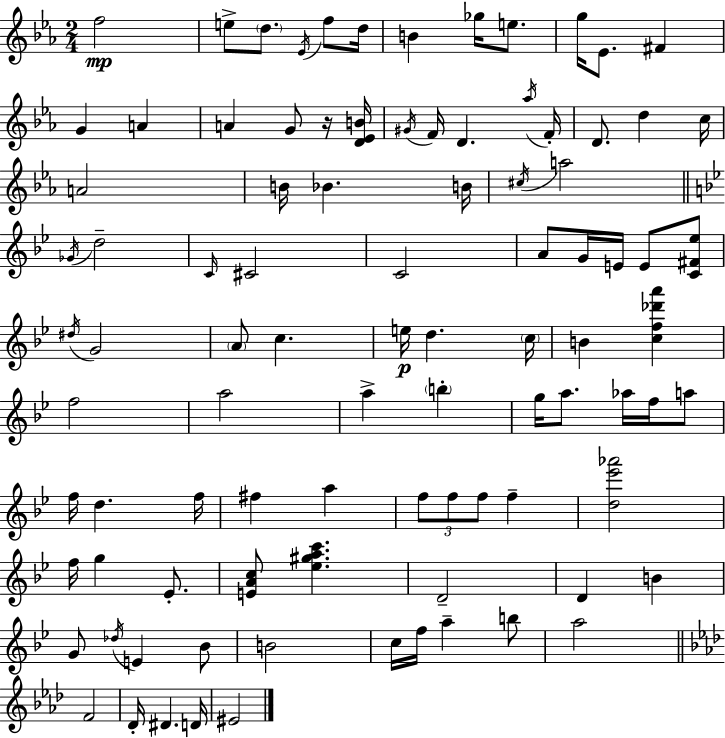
{
  \clef treble
  \numericTimeSignature
  \time 2/4
  \key ees \major
  f''2\mp | e''8-> \parenthesize d''8. \acciaccatura { ees'16 } f''8 d''16 | b'4 ges''16 e''8. | g''16 ees'8. fis'4 | \break g'4 a'4 | a'4 g'8 r16 <d' ees' b'>16 | \acciaccatura { gis'16 } f'16 d'4. \acciaccatura { aes''16 } f'16-. | d'8. d''4 c''16 | \break a'2 | b'16 bes'4. b'16 | \acciaccatura { cis''16 } a''2 | \bar "||" \break \key bes \major \acciaccatura { ges'16 } d''2-- | \grace { c'16 } cis'2 | c'2 | a'8 g'16 e'16 e'8 <c' fis' ees''>8 | \break \acciaccatura { dis''16 } g'2 | \parenthesize a'8 c''4. | e''16\p d''4. \parenthesize c''16 | b'4 <c'' f'' des''' a'''>4 | \break f''2 | a''2 | a''4-> \parenthesize b''4-. | g''16 a''8. aes''16 f''16 a''8 | \break f''16 d''4. f''16 | fis''4 a''4 | \tuplet 3/2 { f''8 f''8 f''8 } f''4-- | <d'' ees''' aes'''>2 | \break f''16 g''4 ees'8.-. | <e' a' c''>8 <ees'' gis'' a'' c'''>4. | d'2-- | d'4 b'4 | \break g'8 \acciaccatura { des''16 } e'4 bes'8 | b'2 | c''16 f''16 a''4-- b''8 | a''2 | \break \bar "||" \break \key aes \major f'2 | des'16-. dis'4. d'16 | eis'2 | \bar "|."
}